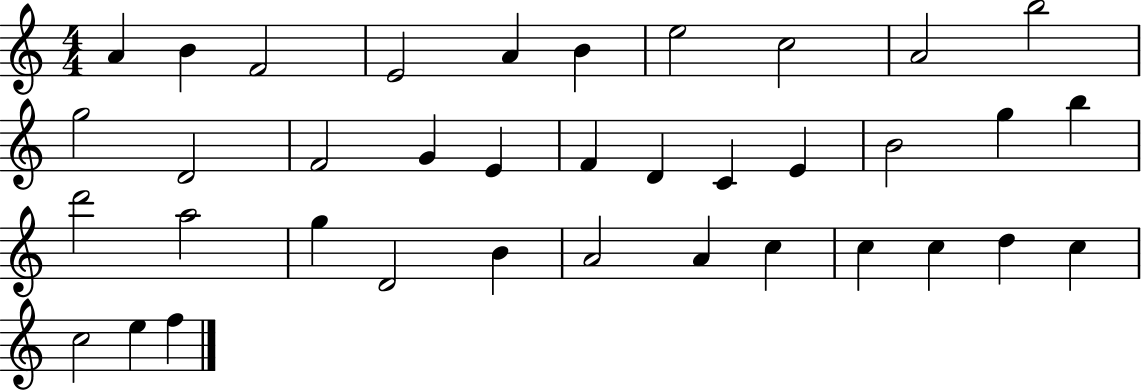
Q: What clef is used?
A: treble